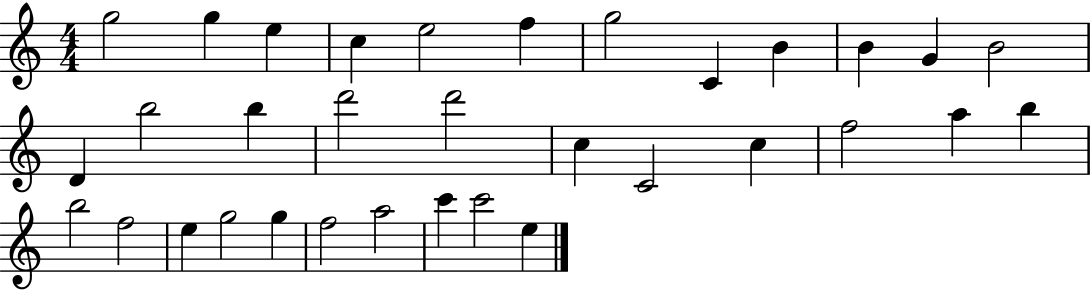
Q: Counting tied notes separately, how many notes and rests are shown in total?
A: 33